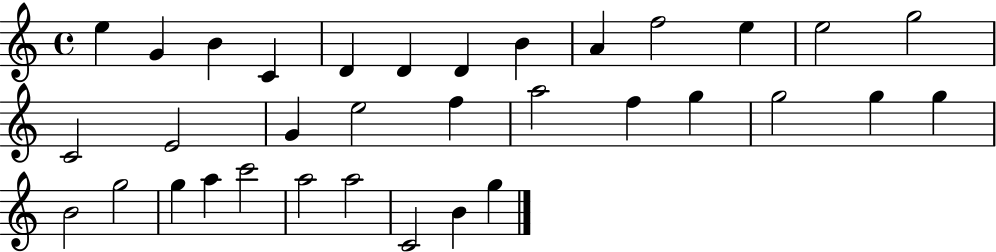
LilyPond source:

{
  \clef treble
  \time 4/4
  \defaultTimeSignature
  \key c \major
  e''4 g'4 b'4 c'4 | d'4 d'4 d'4 b'4 | a'4 f''2 e''4 | e''2 g''2 | \break c'2 e'2 | g'4 e''2 f''4 | a''2 f''4 g''4 | g''2 g''4 g''4 | \break b'2 g''2 | g''4 a''4 c'''2 | a''2 a''2 | c'2 b'4 g''4 | \break \bar "|."
}